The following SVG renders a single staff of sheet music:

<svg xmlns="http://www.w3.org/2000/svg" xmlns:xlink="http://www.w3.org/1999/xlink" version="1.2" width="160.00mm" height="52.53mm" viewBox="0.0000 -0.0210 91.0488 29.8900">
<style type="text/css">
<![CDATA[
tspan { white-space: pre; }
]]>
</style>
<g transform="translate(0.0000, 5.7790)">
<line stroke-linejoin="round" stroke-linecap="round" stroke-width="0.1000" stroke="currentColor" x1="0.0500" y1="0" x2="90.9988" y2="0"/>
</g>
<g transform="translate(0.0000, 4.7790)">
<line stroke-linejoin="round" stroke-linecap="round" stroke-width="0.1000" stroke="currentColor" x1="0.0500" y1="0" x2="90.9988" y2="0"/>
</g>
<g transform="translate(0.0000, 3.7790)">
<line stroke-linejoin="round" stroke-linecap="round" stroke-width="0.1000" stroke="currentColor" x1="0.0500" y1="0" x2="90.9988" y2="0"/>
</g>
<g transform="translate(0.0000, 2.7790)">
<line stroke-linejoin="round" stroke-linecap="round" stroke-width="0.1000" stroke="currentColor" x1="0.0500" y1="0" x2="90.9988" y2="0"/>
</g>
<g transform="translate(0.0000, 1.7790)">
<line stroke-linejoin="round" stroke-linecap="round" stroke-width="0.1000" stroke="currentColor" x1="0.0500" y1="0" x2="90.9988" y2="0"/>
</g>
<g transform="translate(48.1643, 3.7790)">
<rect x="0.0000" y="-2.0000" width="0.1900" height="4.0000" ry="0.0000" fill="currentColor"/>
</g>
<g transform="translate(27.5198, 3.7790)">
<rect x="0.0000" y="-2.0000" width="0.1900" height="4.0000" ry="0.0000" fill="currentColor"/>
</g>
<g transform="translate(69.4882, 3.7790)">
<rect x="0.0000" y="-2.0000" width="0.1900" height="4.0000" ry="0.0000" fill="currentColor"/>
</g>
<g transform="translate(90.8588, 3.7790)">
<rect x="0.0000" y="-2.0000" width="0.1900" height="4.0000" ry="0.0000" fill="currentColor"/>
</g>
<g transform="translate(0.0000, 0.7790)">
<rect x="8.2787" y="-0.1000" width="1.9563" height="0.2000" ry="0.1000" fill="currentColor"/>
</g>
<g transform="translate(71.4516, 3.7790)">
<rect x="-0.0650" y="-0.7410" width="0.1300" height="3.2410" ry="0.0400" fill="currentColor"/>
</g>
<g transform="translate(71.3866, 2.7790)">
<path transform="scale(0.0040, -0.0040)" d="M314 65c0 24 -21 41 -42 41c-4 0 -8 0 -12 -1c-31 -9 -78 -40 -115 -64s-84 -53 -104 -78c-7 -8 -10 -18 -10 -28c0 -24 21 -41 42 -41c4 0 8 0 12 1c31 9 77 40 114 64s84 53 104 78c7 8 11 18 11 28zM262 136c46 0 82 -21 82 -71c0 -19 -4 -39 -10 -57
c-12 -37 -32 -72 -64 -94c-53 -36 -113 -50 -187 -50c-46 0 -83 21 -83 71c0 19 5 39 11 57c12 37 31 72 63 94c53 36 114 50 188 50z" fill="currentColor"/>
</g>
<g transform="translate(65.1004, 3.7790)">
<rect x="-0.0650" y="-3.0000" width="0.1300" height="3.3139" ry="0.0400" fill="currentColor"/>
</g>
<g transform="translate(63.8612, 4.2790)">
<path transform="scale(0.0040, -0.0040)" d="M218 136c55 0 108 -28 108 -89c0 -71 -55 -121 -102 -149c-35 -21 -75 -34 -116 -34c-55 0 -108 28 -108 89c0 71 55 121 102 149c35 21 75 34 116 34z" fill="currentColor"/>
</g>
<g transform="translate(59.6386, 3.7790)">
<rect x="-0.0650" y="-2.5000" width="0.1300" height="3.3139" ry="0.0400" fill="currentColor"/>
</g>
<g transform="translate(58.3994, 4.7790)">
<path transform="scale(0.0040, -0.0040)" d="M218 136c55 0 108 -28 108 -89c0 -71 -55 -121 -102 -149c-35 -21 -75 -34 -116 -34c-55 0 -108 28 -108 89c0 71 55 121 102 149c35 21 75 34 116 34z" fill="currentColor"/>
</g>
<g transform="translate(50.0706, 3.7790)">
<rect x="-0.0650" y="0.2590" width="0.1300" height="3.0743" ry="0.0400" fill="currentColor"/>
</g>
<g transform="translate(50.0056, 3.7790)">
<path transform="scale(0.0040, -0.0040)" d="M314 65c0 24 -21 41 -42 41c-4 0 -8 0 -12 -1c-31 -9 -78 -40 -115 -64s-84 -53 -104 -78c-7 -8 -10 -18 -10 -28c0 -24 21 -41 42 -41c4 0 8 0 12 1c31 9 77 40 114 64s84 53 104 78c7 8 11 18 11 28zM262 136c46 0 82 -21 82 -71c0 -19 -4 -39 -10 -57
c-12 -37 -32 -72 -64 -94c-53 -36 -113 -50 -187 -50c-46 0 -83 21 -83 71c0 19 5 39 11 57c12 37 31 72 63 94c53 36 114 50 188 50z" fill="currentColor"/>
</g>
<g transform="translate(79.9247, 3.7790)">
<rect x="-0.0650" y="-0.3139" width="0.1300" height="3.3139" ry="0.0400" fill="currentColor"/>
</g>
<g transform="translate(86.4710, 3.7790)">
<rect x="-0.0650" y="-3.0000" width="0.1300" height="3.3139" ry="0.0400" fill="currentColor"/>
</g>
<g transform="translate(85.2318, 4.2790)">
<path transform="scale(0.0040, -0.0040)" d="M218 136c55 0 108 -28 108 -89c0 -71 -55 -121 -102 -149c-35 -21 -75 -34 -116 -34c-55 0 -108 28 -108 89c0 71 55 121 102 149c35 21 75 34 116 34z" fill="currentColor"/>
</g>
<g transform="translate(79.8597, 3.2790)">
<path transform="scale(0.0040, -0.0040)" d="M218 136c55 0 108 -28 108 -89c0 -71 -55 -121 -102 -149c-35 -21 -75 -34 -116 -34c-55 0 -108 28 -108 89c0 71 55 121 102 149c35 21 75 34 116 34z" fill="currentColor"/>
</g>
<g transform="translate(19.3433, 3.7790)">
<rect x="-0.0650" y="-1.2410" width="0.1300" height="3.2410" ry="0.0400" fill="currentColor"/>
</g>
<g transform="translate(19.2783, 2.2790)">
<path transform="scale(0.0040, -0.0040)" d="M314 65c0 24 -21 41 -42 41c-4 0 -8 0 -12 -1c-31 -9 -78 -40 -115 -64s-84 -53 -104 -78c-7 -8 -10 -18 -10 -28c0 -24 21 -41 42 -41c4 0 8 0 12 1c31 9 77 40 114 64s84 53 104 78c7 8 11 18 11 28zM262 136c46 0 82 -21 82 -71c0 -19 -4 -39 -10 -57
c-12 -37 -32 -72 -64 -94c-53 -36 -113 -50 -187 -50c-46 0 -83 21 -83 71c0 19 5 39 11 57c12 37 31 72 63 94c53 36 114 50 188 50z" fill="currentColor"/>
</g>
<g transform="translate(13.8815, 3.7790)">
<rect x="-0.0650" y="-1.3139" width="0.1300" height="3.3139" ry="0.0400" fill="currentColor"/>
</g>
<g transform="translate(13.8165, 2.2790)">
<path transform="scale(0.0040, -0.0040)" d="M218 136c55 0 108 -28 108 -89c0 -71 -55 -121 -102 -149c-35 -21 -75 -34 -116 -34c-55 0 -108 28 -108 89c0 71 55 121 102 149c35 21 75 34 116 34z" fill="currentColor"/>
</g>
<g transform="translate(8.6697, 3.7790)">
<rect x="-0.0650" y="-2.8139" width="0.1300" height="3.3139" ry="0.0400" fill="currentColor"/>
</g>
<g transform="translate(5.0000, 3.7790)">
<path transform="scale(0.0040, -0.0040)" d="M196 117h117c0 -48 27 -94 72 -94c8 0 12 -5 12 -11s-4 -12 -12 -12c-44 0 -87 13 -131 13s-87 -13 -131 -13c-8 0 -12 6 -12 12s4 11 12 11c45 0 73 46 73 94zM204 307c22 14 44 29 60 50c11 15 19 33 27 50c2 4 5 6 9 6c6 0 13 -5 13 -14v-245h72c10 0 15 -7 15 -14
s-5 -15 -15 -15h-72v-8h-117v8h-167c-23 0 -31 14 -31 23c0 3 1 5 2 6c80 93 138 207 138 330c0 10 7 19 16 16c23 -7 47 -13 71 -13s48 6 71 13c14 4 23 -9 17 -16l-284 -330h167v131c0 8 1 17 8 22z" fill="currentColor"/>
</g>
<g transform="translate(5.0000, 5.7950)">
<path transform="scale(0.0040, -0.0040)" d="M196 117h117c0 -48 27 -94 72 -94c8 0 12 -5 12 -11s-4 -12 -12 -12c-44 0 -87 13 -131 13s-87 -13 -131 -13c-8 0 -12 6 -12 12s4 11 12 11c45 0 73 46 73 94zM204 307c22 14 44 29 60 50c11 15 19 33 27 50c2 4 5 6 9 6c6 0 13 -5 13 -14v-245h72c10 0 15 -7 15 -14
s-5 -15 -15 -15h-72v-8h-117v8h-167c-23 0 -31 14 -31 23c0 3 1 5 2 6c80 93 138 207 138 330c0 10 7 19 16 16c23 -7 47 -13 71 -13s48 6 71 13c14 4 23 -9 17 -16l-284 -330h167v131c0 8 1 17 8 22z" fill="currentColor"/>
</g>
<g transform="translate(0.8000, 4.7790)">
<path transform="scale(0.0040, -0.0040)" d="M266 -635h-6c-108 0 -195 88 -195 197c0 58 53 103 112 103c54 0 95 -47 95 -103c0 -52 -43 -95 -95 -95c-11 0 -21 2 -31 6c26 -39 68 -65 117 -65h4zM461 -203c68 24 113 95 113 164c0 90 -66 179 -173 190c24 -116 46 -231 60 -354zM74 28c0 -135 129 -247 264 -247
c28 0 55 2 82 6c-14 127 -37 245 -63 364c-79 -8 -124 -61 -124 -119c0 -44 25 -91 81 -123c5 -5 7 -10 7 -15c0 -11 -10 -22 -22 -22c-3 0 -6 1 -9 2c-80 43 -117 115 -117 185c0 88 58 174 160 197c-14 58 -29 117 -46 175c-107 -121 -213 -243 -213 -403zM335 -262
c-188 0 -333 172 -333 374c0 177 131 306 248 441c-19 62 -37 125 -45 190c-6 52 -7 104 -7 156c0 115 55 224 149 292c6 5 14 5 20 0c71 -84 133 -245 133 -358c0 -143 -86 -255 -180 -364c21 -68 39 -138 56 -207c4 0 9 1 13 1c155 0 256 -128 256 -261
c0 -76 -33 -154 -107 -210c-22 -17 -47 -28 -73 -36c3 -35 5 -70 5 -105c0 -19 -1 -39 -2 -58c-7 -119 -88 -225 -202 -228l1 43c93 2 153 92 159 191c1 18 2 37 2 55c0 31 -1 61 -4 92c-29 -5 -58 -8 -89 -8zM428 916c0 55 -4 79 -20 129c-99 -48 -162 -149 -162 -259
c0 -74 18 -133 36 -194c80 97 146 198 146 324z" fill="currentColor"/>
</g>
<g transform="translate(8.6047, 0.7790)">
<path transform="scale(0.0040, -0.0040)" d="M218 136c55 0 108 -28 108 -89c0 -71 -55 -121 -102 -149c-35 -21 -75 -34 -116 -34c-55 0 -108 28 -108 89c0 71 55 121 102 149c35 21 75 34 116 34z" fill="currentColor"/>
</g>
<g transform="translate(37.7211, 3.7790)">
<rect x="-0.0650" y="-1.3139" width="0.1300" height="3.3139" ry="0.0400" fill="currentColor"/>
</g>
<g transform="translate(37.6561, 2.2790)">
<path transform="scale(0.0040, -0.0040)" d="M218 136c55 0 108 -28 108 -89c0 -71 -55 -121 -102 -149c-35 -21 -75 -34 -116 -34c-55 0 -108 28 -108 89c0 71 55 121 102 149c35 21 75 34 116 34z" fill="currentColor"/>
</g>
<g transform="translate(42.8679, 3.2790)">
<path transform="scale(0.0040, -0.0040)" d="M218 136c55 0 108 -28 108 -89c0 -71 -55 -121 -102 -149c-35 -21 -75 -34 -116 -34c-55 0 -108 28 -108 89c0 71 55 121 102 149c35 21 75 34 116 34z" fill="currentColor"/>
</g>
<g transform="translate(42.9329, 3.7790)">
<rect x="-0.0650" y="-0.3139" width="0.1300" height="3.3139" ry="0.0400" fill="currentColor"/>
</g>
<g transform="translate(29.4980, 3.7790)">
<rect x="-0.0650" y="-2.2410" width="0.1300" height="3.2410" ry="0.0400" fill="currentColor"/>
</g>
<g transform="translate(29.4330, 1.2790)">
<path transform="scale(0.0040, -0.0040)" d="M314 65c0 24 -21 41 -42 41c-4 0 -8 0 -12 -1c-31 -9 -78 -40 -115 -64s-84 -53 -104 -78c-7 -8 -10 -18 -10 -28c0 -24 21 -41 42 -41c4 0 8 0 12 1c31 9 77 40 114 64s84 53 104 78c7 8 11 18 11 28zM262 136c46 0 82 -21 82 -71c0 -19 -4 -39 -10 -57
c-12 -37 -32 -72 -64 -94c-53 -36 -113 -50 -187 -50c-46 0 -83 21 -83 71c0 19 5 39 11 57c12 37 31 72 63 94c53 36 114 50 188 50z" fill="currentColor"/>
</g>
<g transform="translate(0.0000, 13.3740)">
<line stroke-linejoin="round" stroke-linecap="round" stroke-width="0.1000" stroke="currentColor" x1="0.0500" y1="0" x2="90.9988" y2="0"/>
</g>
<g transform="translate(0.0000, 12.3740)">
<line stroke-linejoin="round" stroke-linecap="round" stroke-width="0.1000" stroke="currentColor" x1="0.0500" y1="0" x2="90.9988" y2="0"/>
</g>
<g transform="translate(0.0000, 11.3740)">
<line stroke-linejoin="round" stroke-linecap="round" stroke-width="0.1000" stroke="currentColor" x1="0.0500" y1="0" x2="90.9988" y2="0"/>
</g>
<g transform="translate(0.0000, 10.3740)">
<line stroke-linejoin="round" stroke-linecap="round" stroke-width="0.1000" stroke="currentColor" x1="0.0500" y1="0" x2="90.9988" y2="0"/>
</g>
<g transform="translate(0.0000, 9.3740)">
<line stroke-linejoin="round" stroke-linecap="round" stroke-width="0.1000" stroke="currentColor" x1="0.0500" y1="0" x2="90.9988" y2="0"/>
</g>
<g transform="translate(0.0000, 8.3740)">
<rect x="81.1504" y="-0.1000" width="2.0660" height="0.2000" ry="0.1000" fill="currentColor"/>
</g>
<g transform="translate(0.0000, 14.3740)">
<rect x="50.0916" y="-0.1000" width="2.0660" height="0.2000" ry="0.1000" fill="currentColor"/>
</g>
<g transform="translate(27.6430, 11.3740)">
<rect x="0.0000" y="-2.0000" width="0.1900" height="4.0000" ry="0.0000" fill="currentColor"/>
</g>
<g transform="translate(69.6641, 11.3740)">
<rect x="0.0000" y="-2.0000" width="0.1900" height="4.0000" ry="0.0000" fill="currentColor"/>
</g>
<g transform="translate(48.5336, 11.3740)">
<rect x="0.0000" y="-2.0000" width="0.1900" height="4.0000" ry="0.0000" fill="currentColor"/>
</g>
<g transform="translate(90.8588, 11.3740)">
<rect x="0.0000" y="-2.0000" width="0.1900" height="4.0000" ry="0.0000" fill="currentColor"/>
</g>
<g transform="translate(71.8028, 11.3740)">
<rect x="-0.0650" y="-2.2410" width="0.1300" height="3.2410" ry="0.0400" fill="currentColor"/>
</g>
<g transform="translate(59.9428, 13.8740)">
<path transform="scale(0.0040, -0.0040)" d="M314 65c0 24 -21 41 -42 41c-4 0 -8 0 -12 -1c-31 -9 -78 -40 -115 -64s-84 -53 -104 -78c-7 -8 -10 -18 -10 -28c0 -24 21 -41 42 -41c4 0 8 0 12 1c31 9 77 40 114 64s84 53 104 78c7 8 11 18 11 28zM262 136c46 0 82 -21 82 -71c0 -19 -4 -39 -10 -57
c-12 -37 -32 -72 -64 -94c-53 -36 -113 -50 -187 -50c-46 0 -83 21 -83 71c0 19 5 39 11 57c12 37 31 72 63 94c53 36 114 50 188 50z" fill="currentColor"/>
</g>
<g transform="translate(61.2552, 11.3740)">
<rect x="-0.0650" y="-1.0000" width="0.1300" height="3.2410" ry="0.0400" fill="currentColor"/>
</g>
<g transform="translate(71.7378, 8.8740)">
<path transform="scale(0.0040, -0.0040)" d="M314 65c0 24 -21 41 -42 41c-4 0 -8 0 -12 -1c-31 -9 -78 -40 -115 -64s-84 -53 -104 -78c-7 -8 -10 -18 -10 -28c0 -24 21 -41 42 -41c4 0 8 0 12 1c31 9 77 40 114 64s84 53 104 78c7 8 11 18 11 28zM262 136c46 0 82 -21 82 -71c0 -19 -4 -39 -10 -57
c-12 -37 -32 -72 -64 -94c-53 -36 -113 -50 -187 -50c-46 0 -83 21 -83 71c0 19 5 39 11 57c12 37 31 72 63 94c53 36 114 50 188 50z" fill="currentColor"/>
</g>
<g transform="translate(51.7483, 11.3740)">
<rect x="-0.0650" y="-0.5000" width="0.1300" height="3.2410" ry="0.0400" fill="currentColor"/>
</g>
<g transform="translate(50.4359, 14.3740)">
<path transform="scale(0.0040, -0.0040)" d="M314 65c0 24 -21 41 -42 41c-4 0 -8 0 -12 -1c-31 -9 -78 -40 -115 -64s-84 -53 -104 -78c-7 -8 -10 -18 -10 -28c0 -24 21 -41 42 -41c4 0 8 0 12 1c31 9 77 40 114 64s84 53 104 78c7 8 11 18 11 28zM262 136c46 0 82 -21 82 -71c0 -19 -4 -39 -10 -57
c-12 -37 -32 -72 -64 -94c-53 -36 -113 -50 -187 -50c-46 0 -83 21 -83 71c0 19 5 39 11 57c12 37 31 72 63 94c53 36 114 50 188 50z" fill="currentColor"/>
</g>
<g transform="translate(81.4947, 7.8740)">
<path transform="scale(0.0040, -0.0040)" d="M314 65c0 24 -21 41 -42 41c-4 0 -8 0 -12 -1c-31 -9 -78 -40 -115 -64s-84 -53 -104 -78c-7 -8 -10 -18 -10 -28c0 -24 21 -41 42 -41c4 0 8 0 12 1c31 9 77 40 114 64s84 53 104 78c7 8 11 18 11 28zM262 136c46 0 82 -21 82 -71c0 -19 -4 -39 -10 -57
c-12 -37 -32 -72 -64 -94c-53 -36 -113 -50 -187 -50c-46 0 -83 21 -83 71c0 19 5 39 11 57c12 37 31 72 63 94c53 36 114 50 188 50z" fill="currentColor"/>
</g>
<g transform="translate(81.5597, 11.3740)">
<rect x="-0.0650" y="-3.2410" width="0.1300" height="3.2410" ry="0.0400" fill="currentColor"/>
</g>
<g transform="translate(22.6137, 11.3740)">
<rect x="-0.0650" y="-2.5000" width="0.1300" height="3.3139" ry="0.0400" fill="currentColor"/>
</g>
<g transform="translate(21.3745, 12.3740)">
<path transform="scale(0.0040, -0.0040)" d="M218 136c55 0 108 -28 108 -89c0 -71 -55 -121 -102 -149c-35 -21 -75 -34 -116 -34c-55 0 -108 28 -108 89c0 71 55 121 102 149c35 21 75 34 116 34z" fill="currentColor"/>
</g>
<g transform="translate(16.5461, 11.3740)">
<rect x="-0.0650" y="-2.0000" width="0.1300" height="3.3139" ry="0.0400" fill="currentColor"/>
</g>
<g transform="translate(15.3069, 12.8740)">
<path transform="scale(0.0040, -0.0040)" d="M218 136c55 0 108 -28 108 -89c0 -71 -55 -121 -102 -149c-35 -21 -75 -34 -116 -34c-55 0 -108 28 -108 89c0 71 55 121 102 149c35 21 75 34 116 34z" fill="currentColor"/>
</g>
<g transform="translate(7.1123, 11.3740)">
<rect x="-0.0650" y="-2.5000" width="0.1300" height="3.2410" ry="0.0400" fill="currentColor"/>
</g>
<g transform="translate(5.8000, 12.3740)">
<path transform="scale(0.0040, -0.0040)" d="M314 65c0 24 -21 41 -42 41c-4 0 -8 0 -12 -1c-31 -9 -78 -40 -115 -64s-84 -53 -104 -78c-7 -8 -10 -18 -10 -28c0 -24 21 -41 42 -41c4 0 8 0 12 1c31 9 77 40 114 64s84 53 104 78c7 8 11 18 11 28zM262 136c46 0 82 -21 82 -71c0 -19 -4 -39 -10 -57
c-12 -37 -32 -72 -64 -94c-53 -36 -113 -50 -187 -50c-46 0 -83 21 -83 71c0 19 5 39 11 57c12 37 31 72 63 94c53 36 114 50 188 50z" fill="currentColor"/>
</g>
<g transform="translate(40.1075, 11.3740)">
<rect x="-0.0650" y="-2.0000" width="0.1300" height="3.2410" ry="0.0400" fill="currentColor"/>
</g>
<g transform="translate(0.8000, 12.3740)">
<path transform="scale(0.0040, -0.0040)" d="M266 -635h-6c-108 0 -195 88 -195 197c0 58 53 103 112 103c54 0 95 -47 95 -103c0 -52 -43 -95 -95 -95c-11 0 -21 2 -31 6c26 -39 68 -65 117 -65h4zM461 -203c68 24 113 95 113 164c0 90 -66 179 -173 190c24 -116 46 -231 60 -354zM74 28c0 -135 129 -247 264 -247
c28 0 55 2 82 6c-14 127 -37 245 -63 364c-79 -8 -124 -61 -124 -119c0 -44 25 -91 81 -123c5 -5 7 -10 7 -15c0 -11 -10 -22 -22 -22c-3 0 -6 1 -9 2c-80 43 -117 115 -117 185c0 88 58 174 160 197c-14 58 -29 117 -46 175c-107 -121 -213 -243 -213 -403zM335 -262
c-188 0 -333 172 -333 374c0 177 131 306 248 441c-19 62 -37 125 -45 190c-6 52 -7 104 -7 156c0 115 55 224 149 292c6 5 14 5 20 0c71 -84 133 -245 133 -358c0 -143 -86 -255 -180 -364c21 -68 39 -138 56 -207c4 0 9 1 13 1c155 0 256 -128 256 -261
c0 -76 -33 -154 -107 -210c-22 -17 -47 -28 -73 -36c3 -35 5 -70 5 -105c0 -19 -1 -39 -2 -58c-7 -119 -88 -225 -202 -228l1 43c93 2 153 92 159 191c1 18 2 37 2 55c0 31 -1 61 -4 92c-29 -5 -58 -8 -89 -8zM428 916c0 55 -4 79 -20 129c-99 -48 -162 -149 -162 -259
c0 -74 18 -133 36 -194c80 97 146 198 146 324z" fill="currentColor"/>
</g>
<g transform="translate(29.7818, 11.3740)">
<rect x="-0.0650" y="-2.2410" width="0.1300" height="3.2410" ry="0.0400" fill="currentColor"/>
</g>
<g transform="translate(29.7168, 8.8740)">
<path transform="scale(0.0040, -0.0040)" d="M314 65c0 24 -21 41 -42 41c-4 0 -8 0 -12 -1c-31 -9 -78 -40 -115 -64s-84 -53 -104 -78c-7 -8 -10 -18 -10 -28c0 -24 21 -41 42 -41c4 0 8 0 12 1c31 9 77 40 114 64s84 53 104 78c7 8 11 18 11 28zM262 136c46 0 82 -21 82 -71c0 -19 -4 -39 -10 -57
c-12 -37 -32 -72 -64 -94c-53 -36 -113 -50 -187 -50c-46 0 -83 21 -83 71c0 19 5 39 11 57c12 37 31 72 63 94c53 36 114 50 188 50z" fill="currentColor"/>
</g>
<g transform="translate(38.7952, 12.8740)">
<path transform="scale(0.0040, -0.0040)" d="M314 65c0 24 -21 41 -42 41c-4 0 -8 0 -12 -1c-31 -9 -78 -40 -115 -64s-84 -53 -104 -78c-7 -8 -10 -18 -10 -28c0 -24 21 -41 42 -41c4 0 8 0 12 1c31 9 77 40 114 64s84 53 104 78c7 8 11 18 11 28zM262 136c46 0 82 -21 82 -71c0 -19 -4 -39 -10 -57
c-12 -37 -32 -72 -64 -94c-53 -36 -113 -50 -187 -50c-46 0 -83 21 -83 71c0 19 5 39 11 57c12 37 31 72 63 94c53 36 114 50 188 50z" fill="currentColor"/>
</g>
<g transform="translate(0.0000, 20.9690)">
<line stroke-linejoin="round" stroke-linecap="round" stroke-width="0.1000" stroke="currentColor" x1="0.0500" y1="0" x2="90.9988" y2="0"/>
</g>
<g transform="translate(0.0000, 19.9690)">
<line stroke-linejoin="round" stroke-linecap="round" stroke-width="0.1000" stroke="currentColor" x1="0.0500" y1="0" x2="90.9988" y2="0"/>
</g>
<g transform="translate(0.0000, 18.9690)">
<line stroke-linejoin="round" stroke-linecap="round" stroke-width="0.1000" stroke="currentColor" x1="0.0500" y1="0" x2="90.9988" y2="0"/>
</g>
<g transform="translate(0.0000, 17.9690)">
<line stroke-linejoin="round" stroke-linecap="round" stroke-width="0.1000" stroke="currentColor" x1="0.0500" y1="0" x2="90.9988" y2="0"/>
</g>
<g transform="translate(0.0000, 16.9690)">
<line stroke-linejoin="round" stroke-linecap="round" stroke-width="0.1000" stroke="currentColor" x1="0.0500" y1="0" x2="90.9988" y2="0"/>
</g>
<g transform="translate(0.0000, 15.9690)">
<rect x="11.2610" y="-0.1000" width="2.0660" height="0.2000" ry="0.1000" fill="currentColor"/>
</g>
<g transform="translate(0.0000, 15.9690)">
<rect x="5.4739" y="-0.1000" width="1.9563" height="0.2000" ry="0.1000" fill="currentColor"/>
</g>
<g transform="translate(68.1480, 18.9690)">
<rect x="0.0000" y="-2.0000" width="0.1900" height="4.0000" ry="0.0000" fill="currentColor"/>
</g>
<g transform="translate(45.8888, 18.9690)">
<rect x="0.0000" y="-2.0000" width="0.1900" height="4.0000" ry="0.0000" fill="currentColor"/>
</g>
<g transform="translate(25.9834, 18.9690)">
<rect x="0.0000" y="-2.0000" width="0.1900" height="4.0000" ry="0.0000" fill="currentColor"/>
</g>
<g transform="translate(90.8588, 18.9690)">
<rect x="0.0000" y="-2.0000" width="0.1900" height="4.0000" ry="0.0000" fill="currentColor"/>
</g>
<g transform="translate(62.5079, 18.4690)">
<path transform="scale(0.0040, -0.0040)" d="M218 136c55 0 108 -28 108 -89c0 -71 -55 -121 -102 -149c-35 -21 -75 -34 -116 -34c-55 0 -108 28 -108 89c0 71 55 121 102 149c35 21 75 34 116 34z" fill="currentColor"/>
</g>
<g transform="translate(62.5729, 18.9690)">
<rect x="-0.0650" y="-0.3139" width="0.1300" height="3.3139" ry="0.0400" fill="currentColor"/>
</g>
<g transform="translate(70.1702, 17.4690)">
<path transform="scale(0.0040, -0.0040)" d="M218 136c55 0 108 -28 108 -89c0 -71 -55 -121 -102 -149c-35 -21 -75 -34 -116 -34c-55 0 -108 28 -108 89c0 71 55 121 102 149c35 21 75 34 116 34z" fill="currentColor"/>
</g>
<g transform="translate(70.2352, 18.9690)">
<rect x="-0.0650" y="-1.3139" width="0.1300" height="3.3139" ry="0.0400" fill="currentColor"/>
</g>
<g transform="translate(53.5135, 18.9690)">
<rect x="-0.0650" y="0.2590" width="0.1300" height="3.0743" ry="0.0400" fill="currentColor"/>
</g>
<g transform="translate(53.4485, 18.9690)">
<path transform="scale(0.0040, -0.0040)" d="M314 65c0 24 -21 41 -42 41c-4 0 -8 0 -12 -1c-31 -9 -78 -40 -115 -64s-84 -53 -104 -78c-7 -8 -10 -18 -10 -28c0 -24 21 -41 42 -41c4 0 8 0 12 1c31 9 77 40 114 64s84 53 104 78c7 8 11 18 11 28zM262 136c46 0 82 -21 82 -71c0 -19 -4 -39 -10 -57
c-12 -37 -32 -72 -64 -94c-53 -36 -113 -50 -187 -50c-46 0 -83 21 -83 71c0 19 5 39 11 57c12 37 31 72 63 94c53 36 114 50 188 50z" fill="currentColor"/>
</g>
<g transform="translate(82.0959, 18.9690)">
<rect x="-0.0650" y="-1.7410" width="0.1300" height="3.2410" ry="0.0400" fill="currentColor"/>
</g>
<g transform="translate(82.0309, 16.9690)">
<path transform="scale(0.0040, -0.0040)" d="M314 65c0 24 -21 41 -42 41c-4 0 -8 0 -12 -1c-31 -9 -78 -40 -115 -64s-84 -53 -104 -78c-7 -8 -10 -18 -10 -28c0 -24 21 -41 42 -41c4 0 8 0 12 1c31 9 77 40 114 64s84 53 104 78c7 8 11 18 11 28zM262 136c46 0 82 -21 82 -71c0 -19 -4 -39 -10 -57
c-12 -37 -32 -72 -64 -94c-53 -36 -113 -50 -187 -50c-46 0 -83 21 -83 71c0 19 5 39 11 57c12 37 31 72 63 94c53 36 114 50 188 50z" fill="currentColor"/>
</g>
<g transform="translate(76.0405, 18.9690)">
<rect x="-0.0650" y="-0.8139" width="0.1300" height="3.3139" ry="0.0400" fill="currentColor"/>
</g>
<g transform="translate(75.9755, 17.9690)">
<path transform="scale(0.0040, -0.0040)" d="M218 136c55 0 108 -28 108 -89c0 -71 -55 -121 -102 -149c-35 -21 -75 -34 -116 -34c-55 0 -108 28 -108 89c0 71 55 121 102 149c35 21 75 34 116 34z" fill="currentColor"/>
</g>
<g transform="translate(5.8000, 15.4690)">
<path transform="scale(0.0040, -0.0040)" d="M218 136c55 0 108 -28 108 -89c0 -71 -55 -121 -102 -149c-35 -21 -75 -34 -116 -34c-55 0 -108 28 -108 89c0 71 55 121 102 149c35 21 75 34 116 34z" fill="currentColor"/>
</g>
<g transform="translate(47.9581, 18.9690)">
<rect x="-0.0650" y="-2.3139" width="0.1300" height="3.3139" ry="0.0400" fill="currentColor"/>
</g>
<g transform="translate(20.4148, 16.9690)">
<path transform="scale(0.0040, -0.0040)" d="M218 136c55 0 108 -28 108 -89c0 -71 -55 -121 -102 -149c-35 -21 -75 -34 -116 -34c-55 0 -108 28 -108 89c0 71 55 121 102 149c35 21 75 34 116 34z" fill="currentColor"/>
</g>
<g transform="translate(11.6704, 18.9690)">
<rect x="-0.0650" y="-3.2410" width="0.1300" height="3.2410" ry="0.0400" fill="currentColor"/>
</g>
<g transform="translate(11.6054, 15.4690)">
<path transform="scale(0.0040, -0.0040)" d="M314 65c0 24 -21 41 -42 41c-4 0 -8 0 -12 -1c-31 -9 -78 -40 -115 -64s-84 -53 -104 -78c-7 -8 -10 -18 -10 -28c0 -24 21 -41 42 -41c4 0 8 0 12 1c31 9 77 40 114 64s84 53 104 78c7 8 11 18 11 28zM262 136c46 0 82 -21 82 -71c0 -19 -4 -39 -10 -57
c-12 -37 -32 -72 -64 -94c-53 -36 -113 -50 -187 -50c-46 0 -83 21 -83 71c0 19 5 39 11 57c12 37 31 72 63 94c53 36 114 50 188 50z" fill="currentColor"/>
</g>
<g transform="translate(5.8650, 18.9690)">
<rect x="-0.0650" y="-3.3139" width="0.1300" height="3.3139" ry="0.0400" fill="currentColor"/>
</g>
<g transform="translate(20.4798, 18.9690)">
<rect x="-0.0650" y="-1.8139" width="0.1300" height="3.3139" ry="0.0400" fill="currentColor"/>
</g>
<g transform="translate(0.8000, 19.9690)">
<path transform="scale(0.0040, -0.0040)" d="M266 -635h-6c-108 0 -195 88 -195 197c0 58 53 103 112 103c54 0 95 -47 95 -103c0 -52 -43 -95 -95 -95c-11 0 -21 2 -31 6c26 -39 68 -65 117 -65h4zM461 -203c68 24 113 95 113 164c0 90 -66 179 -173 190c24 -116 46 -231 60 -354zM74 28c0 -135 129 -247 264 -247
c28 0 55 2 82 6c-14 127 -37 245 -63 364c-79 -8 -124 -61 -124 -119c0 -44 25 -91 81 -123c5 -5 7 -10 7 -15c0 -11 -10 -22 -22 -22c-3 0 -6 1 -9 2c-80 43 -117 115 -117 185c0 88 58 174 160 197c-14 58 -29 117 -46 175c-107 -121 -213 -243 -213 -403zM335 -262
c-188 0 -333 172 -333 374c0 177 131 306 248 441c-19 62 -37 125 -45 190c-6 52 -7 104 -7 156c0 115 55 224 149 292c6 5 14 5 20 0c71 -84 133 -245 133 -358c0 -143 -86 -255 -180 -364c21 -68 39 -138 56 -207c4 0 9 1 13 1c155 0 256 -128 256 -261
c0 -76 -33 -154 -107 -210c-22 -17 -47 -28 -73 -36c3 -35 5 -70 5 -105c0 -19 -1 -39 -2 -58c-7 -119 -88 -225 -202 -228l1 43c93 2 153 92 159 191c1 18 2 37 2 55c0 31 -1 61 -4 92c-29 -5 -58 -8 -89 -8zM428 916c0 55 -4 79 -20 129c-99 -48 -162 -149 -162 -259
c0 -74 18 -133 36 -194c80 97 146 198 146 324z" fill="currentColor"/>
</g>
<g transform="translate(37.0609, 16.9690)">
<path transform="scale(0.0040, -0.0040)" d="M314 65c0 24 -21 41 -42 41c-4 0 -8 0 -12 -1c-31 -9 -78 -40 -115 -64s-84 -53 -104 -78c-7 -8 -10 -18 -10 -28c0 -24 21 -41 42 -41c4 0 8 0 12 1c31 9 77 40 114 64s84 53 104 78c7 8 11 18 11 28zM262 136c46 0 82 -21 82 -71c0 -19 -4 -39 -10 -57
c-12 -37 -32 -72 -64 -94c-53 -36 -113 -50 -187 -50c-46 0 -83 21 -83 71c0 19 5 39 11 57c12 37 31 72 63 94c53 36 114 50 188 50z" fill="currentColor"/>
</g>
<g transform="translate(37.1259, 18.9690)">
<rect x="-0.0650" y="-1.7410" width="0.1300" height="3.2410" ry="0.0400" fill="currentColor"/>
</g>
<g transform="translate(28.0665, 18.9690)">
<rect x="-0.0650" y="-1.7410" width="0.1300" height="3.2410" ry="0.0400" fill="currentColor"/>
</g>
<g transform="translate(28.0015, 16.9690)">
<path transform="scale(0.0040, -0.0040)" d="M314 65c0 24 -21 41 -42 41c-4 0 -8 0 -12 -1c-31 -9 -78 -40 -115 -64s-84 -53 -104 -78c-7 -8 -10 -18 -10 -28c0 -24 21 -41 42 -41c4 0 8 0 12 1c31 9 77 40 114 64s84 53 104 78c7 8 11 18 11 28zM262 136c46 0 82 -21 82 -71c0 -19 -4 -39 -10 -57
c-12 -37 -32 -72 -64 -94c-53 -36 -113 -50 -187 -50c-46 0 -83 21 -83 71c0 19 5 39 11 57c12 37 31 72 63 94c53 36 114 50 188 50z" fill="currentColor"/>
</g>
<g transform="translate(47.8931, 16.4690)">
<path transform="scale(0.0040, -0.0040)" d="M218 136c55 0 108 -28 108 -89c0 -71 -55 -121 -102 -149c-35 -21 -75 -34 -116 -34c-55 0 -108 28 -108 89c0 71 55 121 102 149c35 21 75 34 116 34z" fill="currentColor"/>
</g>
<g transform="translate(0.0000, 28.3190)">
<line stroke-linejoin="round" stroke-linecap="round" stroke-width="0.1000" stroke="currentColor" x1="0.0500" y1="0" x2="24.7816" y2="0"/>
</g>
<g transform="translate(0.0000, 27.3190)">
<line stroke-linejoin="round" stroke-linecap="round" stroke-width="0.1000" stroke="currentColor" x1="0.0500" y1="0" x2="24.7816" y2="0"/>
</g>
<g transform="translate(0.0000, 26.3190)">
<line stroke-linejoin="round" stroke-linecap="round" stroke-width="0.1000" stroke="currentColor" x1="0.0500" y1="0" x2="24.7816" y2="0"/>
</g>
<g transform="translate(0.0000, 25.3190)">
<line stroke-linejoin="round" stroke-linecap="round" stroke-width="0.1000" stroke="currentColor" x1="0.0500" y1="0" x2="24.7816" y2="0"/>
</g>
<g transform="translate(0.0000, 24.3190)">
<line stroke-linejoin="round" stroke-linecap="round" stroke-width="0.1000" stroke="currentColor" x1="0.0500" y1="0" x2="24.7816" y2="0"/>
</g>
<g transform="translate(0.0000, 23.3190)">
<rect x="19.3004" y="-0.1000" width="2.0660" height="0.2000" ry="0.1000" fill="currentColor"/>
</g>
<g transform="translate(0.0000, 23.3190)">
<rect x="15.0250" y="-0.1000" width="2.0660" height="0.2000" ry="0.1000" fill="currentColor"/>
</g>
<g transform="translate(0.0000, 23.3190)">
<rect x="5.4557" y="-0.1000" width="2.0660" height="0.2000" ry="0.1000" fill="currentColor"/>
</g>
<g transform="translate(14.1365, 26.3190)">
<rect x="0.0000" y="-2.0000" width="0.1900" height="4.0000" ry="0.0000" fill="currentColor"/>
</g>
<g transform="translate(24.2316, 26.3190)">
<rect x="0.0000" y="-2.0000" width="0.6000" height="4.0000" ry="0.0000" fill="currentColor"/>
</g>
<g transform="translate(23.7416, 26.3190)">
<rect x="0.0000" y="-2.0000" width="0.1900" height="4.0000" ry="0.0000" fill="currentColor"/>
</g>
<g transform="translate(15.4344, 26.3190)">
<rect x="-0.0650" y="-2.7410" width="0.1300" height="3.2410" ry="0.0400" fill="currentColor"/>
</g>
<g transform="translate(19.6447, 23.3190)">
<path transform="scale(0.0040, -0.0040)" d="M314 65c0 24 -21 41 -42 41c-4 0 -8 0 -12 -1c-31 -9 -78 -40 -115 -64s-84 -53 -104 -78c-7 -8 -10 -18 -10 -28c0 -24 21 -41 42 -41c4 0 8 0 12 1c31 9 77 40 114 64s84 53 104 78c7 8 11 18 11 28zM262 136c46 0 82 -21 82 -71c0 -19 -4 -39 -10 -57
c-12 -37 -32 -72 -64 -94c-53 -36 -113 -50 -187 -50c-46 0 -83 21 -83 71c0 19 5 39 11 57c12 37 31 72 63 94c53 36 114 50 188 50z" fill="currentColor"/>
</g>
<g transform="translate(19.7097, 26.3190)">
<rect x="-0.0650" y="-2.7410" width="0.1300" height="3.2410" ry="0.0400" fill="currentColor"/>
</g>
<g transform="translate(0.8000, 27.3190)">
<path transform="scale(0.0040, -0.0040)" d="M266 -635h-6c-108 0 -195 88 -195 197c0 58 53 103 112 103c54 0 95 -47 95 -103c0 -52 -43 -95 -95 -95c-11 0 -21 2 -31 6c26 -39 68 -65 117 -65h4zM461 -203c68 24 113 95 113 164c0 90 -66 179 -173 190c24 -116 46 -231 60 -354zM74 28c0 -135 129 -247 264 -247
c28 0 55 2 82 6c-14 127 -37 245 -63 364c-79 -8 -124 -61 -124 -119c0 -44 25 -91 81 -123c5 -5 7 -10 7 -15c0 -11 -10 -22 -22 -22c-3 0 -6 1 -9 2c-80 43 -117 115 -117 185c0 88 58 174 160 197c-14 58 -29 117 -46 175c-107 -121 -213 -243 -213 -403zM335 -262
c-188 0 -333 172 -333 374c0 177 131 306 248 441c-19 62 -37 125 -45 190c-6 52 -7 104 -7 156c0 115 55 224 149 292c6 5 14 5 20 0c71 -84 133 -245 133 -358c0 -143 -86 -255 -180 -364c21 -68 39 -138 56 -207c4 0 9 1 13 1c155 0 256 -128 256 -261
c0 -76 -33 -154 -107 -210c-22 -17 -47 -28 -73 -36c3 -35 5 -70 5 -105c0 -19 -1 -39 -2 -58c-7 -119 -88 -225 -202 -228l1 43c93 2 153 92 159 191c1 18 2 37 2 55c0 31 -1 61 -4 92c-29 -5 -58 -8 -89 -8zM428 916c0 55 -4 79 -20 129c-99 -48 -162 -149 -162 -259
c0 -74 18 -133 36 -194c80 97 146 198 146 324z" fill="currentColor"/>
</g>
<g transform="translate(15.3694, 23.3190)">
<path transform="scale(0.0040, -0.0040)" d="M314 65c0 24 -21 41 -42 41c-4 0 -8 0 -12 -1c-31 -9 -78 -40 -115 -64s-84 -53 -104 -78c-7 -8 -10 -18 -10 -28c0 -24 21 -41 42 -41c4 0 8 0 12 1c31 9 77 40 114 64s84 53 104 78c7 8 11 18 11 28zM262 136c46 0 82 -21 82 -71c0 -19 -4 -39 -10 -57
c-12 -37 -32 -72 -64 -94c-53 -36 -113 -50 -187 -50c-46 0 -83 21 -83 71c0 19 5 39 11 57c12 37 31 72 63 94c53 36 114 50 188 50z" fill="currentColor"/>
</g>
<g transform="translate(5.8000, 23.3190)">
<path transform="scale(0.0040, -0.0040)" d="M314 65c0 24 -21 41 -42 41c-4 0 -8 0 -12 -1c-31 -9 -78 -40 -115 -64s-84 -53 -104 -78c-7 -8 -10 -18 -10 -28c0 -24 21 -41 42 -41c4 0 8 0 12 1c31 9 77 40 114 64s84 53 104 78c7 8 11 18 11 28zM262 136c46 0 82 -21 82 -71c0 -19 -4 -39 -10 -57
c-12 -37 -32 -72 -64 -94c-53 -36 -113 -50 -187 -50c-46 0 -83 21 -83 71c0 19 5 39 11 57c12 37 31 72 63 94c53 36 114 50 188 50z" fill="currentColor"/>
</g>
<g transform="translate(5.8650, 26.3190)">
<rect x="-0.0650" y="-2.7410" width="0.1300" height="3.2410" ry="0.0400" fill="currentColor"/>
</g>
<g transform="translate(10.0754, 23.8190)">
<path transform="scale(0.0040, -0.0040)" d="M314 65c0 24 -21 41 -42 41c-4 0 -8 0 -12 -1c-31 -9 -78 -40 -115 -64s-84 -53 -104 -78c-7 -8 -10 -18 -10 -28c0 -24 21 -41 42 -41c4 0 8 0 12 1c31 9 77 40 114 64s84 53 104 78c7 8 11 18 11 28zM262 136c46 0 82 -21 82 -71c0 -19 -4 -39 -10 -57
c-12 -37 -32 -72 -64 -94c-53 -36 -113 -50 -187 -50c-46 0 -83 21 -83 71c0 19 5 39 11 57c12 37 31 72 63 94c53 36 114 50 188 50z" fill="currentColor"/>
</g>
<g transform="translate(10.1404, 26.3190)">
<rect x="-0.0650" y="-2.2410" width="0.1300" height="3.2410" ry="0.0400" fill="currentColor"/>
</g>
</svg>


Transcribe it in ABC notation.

X:1
T:
M:4/4
L:1/8
K:C
a2 e2 e4 | g4 e2 c2 | B4 G2 A2 | d4 c2 A2 |
G4 F2 G2 | g4 F4 | C4 D4 | g4 b4 |
b2 b4 f2 | f4 f4 | g2 B4 c2 | e2 d2 f4 |
a4 g4 | a4 a4 |]